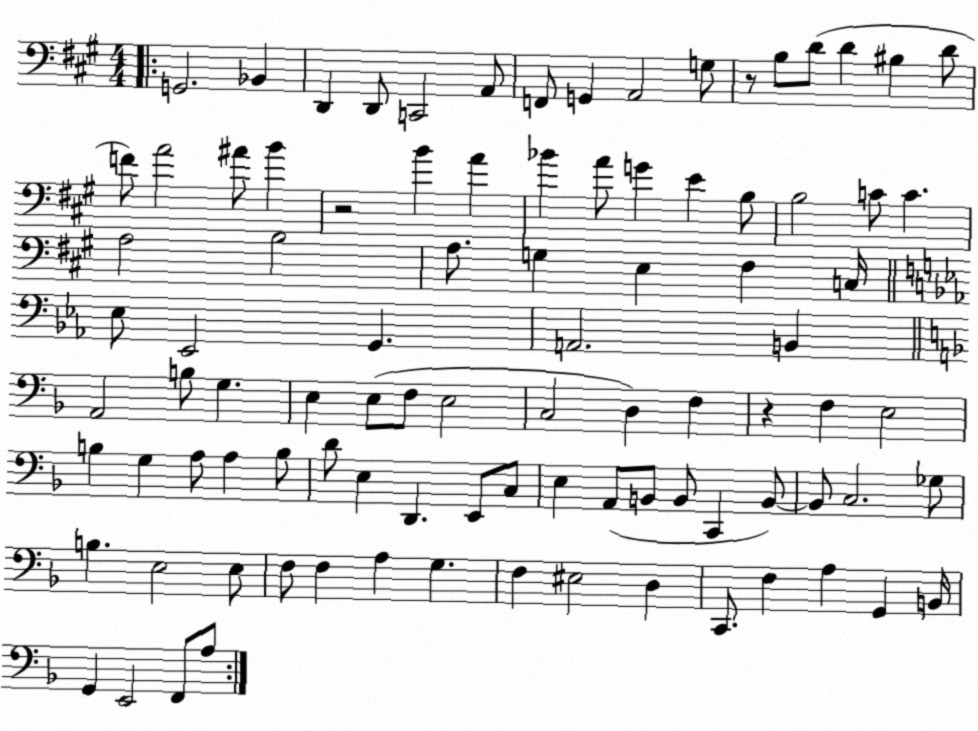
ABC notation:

X:1
T:
M:4/4
L:1/8
K:A clef=bass
|: =G,,6 _B,,2 | D,,2 D,, =C,,4 A,, | =F,, =G,,2 A,,4 =G, | z B, (D D2 ^B,2 D |
=F) A4 ^A B2 | z4 B2 A2 | _B2 A =G2 E2 =B, | B,4 =C =C3 |
A,4 B,4 | A,3/2 =G,2 E,2 F,2 =C,/2 ||
K:Eb clef=bass
E, E,,4 G,,3 | =A,,6 =B,,2 ||
K:F clef=bass
A,,4 =B, G,3 | E,2 (E, F, E,4 | C,4 D,2) F,2 | z2 F,2 E,4 |
=B,2 G,2 A, A,2 =B, | D E,2 D,,3 E,, C, | E,2 (A,, =B,, =B,, C,,2 =B,,-) | =B,, C,6 _G, |
=B,3 E,4 E, | F, F,2 A,2 G,3 | F,2 ^E,4 D,2 | C,,3/2 F,2 A,2 G,,2 =B,,/2 |
G,,2 E,,4 F,, A, :|